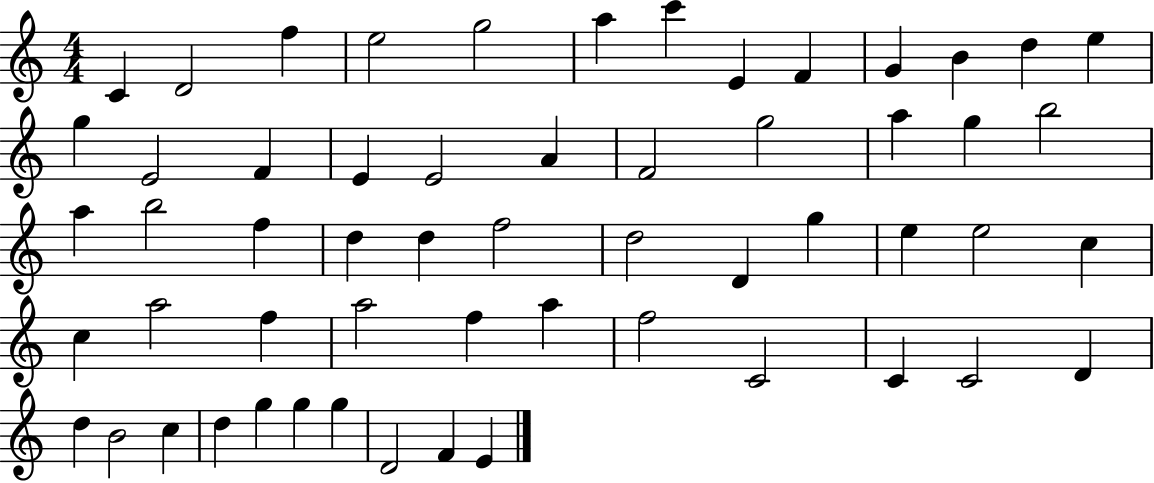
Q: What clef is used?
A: treble